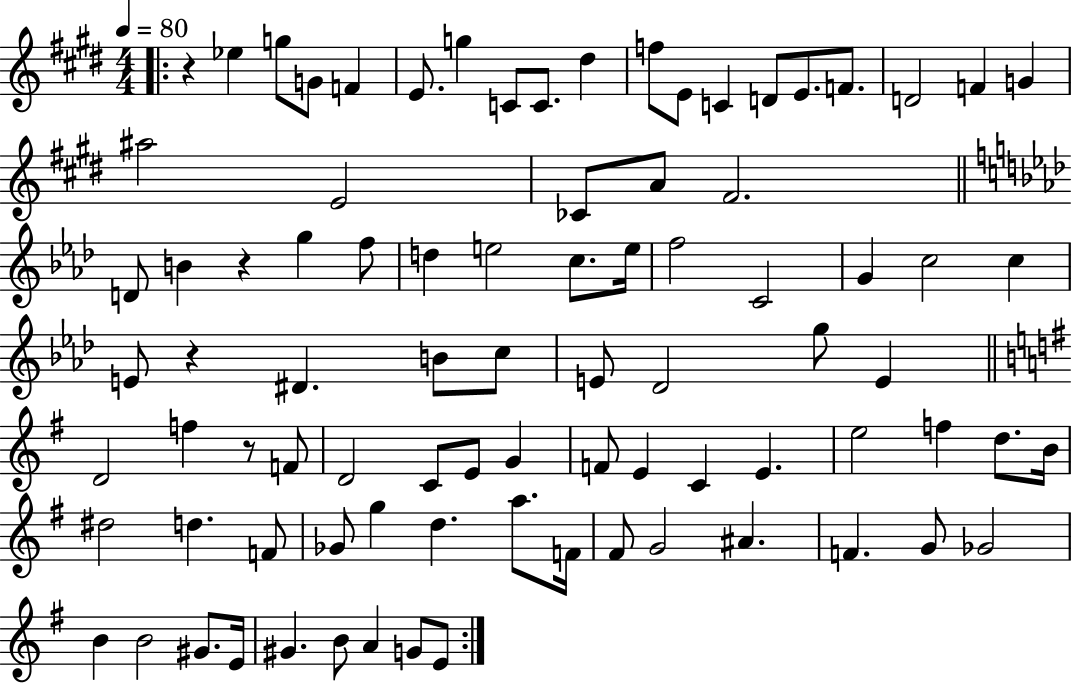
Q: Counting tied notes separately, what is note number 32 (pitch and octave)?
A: F5